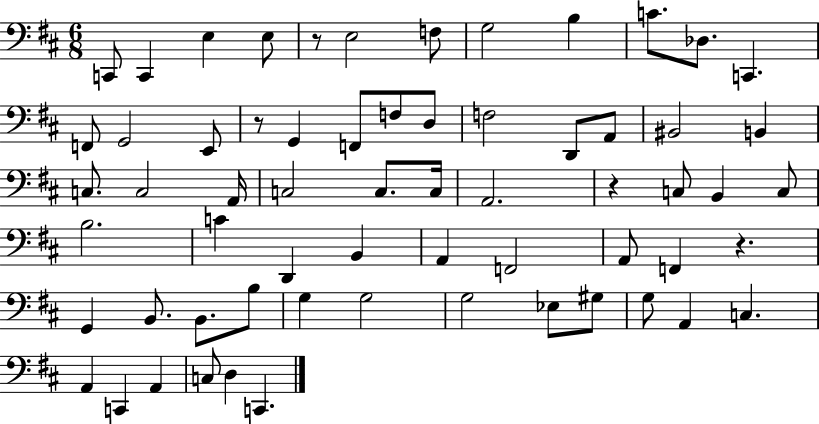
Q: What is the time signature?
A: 6/8